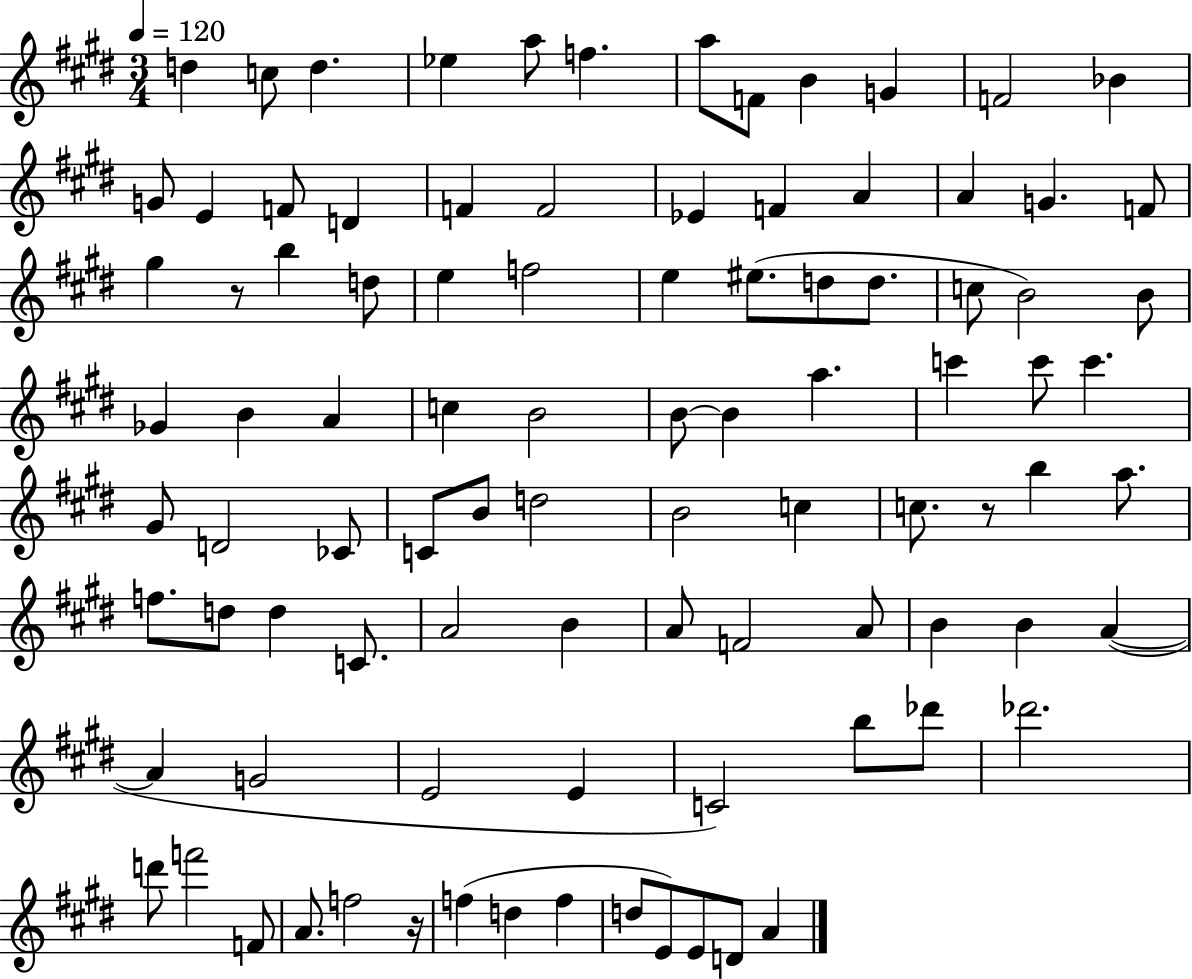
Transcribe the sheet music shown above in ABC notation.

X:1
T:
M:3/4
L:1/8
Q:1/4=120
K:E
=d2 =c =d3 | _e2 a =f3 | a =F B2 =G2 | =F4 _B2 |
=G E2 =F =D2 | =F2 =F4 | _E2 =F2 A2 | A2 =G3 =F |
g2 z b2 =d | e2 =f4 | e2 (^e3/2 =d =d3/2 | =c B4) B |
_G2 B2 A2 | =c2 B4 | B- B2 a3 | =c'2 =c' =c'3 |
G =D4 _C | =C B =d4 | B4 =c2 | =c3/2 z b2 a3/2 |
=f3/2 =d =d2 =C3/2 | A4 B2 | A =F4 A | B2 B2 (A2- |
A2 =G4 | E4 E2 | =C4) b _d' | _d'6 |
=d' =f'4 =F | A3/2 =f4 z/2 | (=f2 =d2 =f2 | =d E) E =D A2 |]